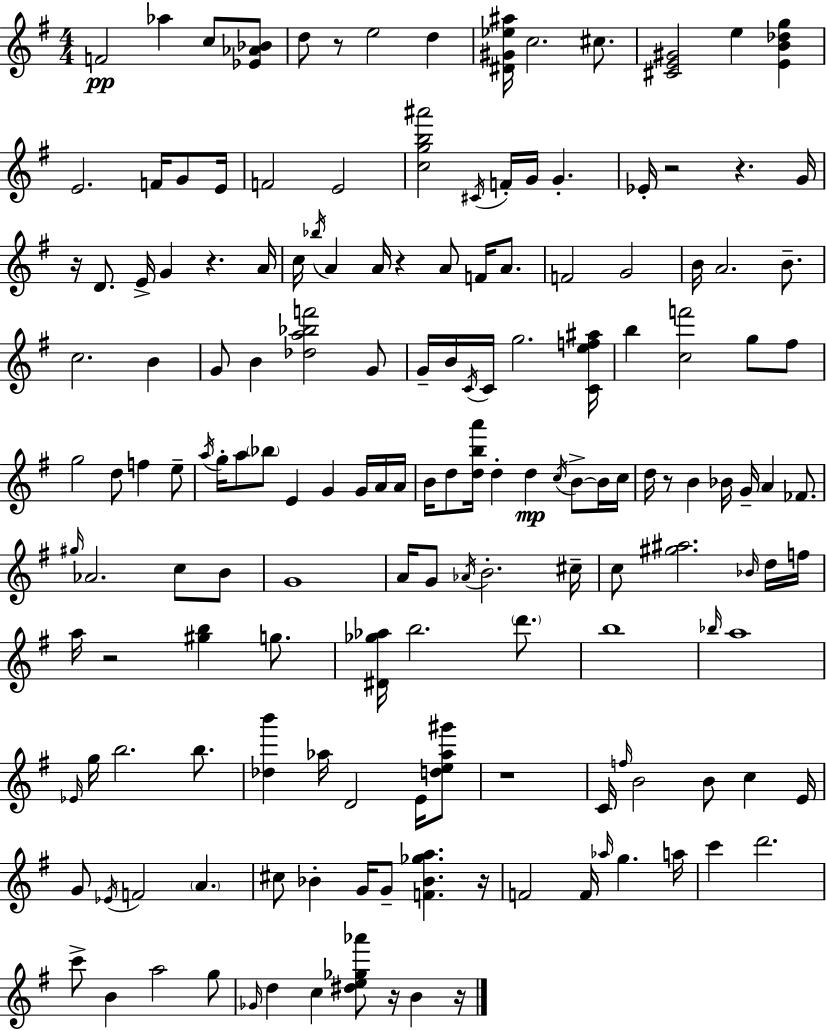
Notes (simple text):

F4/h Ab5/q C5/e [Eb4,Ab4,Bb4]/e D5/e R/e E5/h D5/q [D#4,G#4,Eb5,A#5]/s C5/h. C#5/e. [C#4,E4,G#4]/h E5/q [E4,B4,Db5,G5]/q E4/h. F4/s G4/e E4/s F4/h E4/h [C5,G5,B5,A#6]/h {C#4/s} F4/s G4/s G4/q. Eb4/s R/h R/q. G4/s R/s D4/e. E4/s G4/q R/q. A4/s C5/s {Bb5/s} A4/q A4/s R/q A4/e F4/s A4/e. F4/h G4/h B4/s A4/h. B4/e. C5/h. B4/q G4/e B4/q [Db5,A5,Bb5,F6]/h G4/e G4/s B4/s {C4/s} C4/s G5/h. [C4,E5,F5,A#5]/s B5/q [C5,F6]/h G5/e F#5/e G5/h D5/e F5/q E5/e {A5/s} G5/s A5/e Bb5/e E4/q G4/q G4/s A4/s A4/s B4/s D5/e [D5,B5,A6]/s D5/q D5/q {C5/s} B4/e B4/s C5/s D5/s R/e B4/q Bb4/s G4/s A4/q Fb4/e. {G#5/s} Ab4/h. C5/e B4/e G4/w A4/s G4/e {Ab4/s} B4/h. C#5/s C5/e [G#5,A#5]/h. {Bb4/s} D5/s F5/s A5/s R/h [G#5,B5]/q G5/e. [D#4,Gb5,Ab5]/s B5/h. D6/e. B5/w {Bb5/s} A5/w {Eb4/s} G5/s B5/h. B5/e. [Db5,B6]/q Ab5/s D4/h E4/s [D5,E5,Ab5,G#6]/e R/w C4/s {F5/s} B4/h B4/e C5/q E4/s G4/e {Eb4/s} F4/h A4/q. C#5/e Bb4/q G4/s G4/e [F4,Bb4,Gb5,A5]/q. R/s F4/h F4/s {Ab5/s} G5/q. A5/s C6/q D6/h. C6/e B4/q A5/h G5/e {Gb4/s} D5/q C5/q [D#5,E5,Gb5,Ab6]/e R/s B4/q R/s